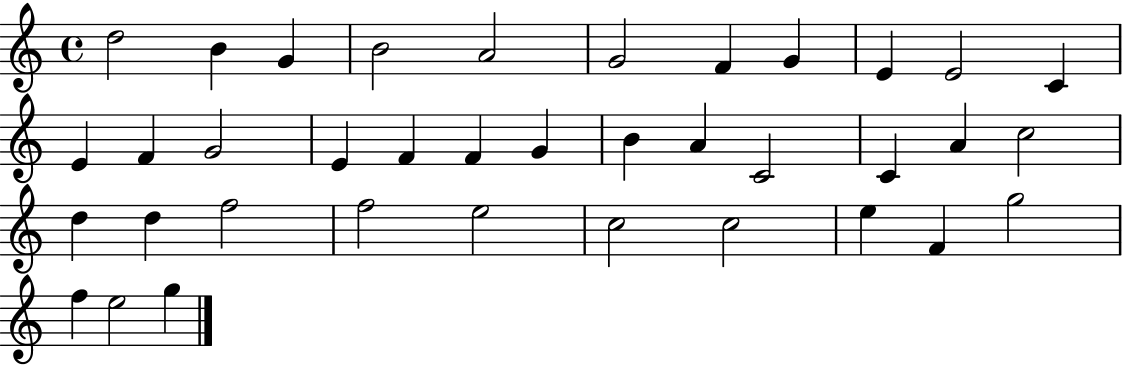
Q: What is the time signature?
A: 4/4